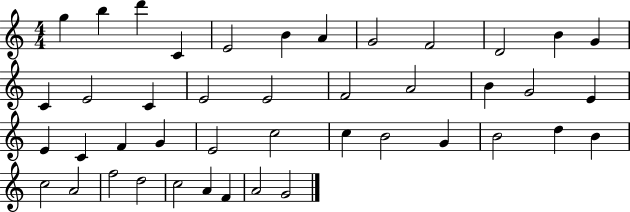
{
  \clef treble
  \numericTimeSignature
  \time 4/4
  \key c \major
  g''4 b''4 d'''4 c'4 | e'2 b'4 a'4 | g'2 f'2 | d'2 b'4 g'4 | \break c'4 e'2 c'4 | e'2 e'2 | f'2 a'2 | b'4 g'2 e'4 | \break e'4 c'4 f'4 g'4 | e'2 c''2 | c''4 b'2 g'4 | b'2 d''4 b'4 | \break c''2 a'2 | f''2 d''2 | c''2 a'4 f'4 | a'2 g'2 | \break \bar "|."
}